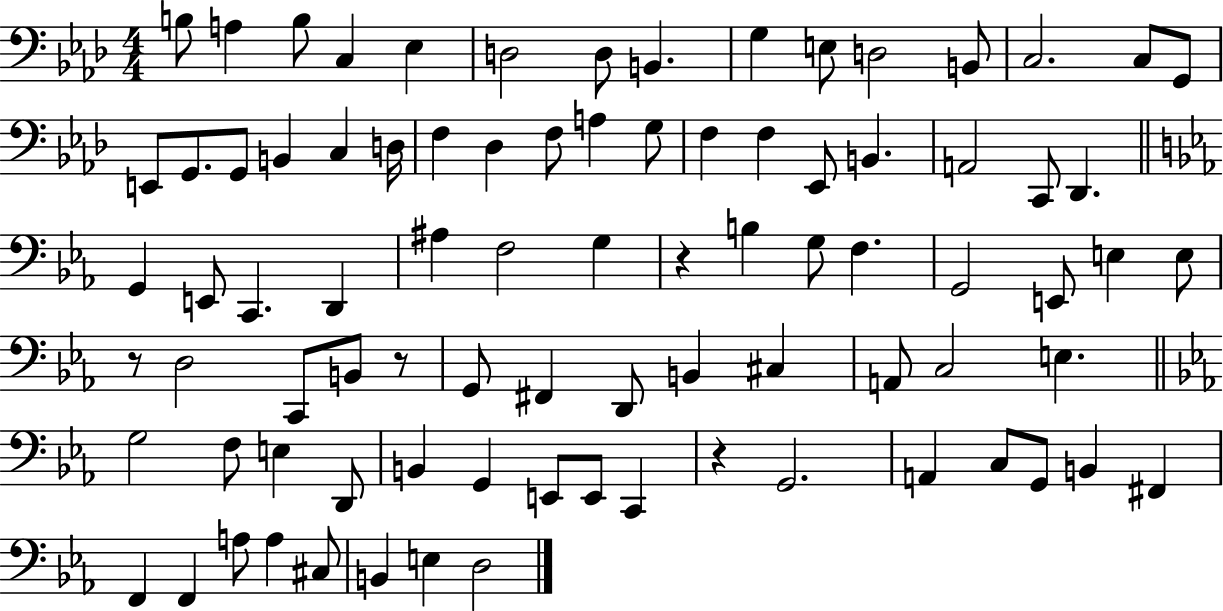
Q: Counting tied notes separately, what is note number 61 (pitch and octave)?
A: E3